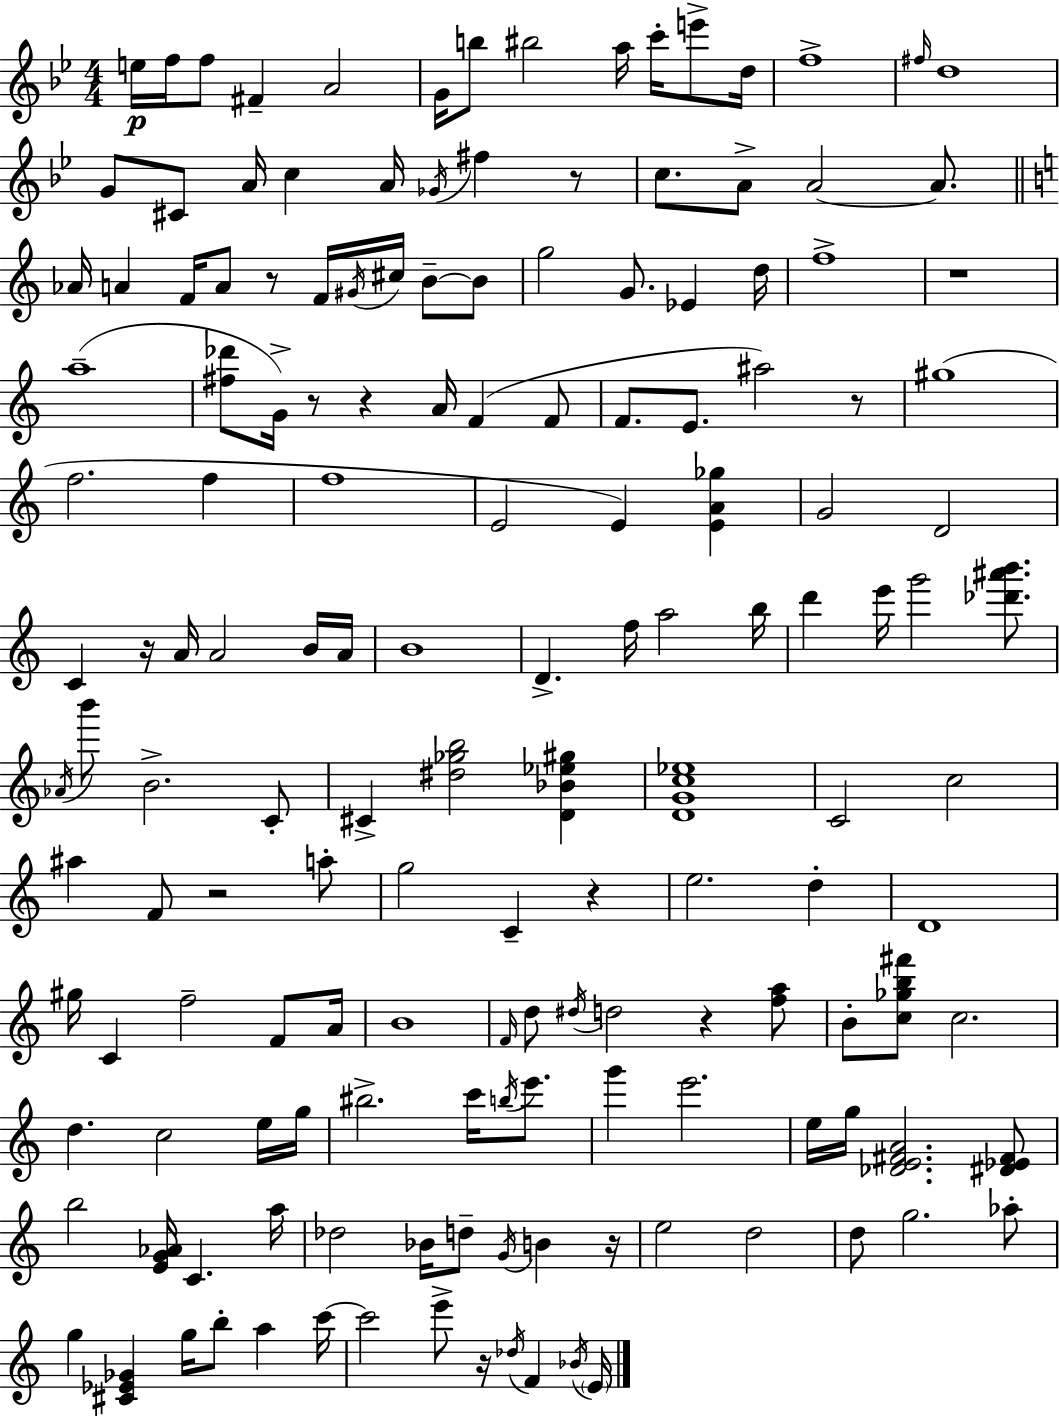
{
  \clef treble
  \numericTimeSignature
  \time 4/4
  \key bes \major
  e''16\p f''16 f''8 fis'4-- a'2 | g'16 b''8 bis''2 a''16 c'''16-. e'''8-> d''16 | f''1-> | \grace { fis''16 } d''1 | \break g'8 cis'8 a'16 c''4 a'16 \acciaccatura { ges'16 } fis''4 r8 | c''8. a'8-> a'2~ a'8. | \bar "||" \break \key a \minor aes'16 a'4 f'16 a'8 r8 f'16 \acciaccatura { gis'16 } cis''16 b'8--~ b'8 | g''2 g'8. ees'4 d''16 | f''1-> | r1 | \break a''1--( | <fis'' des'''>8 g'16->) r8 r4 a'16 f'4( f'8 | f'8. e'8. ais''2) r8 | gis''1( | \break f''2. f''4 | f''1 | e'2 e'4) <e' a' ges''>4 | g'2 d'2 | \break c'4 r16 a'16 a'2 b'16 a'16 | b'1 | d'4.-> f''16 a''2 b''16 | d'''4 e'''16 g'''2 <des''' ais''' b'''>8. | \break \acciaccatura { aes'16 } b'''8 b'2.-> c'8-. | cis'4-> <dis'' ges'' b''>2 <d' bes' ees'' gis''>4 | <d' g' c'' ees''>1 | c'2 c''2 | \break ais''4 f'8 r2 a''8-. | g''2 c'4-- r4 | e''2. d''4-. | d'1 | \break gis''16 c'4 f''2-- f'8 a'16 | b'1 | \grace { f'16 } d''8 \acciaccatura { dis''16 } d''2 r4 <f'' a''>8 | b'8-. <c'' ges'' b'' fis'''>8 c''2. | \break d''4. c''2 e''16 g''16 | bis''2.-> c'''16 \acciaccatura { b''16 } e'''8. | g'''4 e'''2. | e''16 g''16 <des' e' fis' a'>2. <dis' ees' fis'>8 | \break b''2 <e' g' aes'>16 c'4. a''16 | des''2 bes'16 d''8-- \acciaccatura { g'16 } b'4 r16 | e''2 d''2 | d''8 g''2. aes''8-. | \break g''4 <cis' ees' ges'>4 g''16 b''8-. a''4 c'''16~ | c'''2 e'''8-> r16 \acciaccatura { des''16 } f'4 \acciaccatura { bes'16 } \parenthesize e'16 | \bar "|."
}